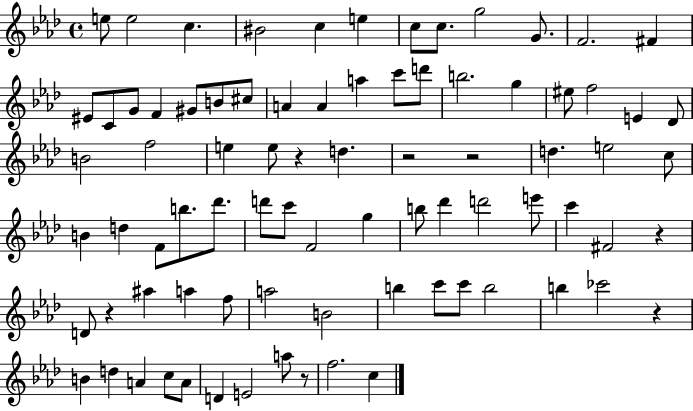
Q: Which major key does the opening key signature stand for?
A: Ab major